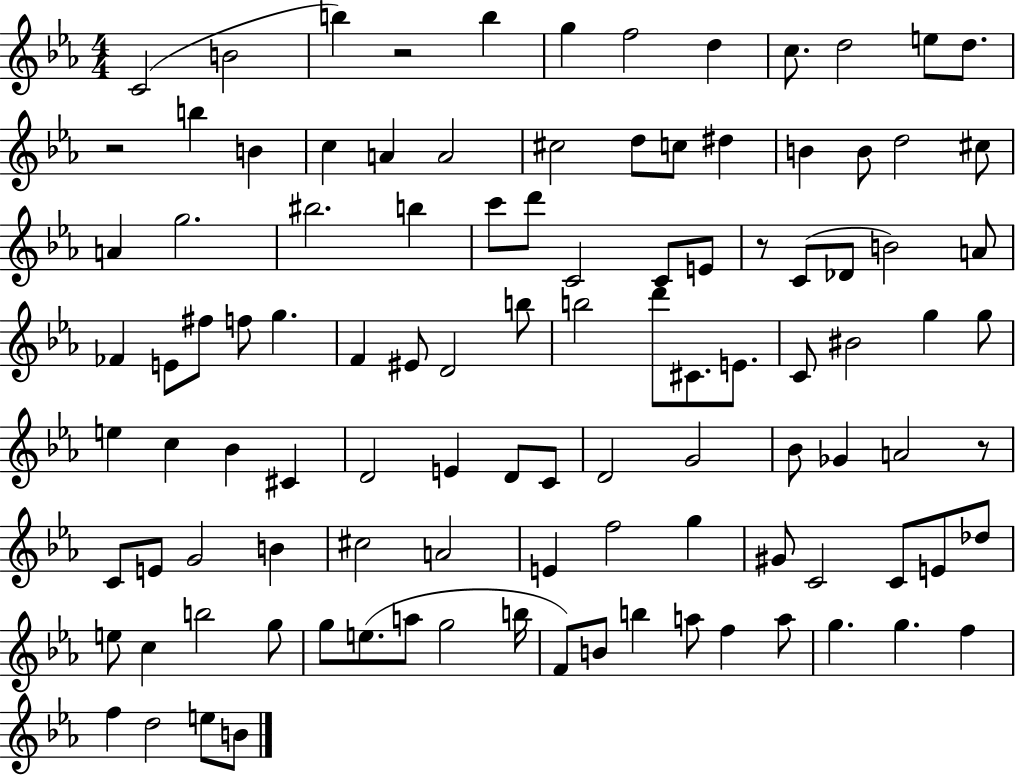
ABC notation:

X:1
T:
M:4/4
L:1/8
K:Eb
(C4 =B4 | =b2) z4 =b2 | g2 f4 d2 | c3/2 d4 =e d3/2 |
z4 =b2 =B2 | c2 =A2 =A4 | ^c4 d =c ^d2 | =B2 =B d4 ^c |
=A2 g6 | ^b6 =b2 | c' d' C4 C =E | z (C _D =B4) =A |
_F2 =E ^f =f g3 | F2 ^E D4 =b | =b4 d' ^C3/2 =E3/2 | C ^B4 g2 g |
=e2 c2 B2 ^C2 | D4 =E2 D C | D4 G4 | B _G2 =A4 z |
C =E G4 =B2 | ^c4 =A4 | =E2 f4 g2 | ^G C4 C =E _d |
=e c2 =b4 g | g (=e3/2 =a g4 =b/2 | F) =B =b2 =a f2 =a | g3 g3 f2 |
f2 d4 =e =B |]